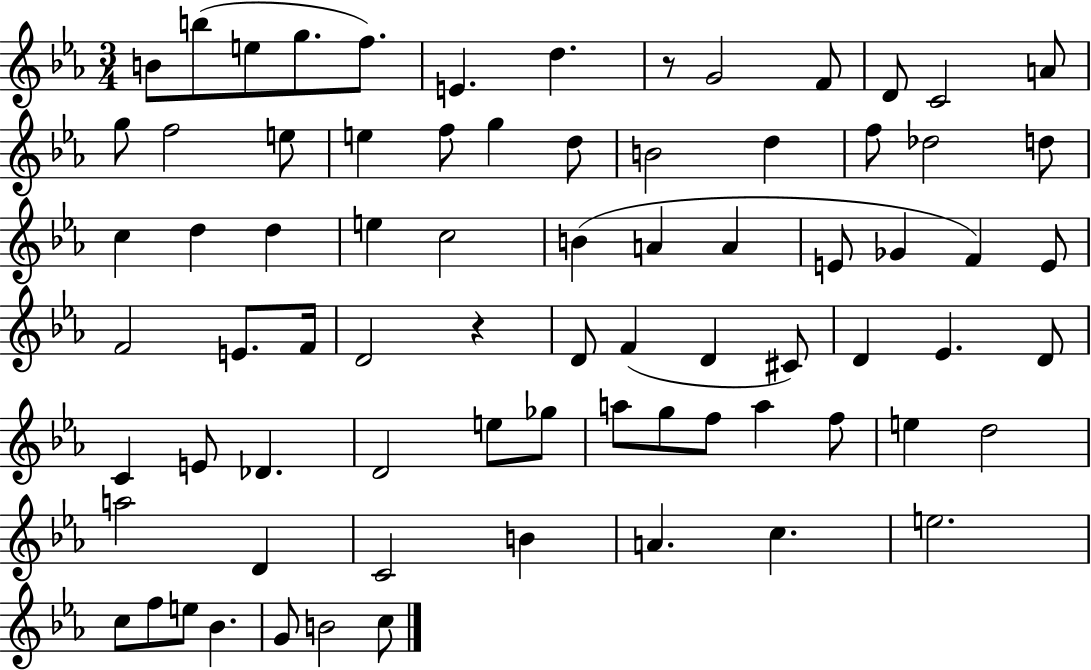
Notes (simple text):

B4/e B5/e E5/e G5/e. F5/e. E4/q. D5/q. R/e G4/h F4/e D4/e C4/h A4/e G5/e F5/h E5/e E5/q F5/e G5/q D5/e B4/h D5/q F5/e Db5/h D5/e C5/q D5/q D5/q E5/q C5/h B4/q A4/q A4/q E4/e Gb4/q F4/q E4/e F4/h E4/e. F4/s D4/h R/q D4/e F4/q D4/q C#4/e D4/q Eb4/q. D4/e C4/q E4/e Db4/q. D4/h E5/e Gb5/e A5/e G5/e F5/e A5/q F5/e E5/q D5/h A5/h D4/q C4/h B4/q A4/q. C5/q. E5/h. C5/e F5/e E5/e Bb4/q. G4/e B4/h C5/e